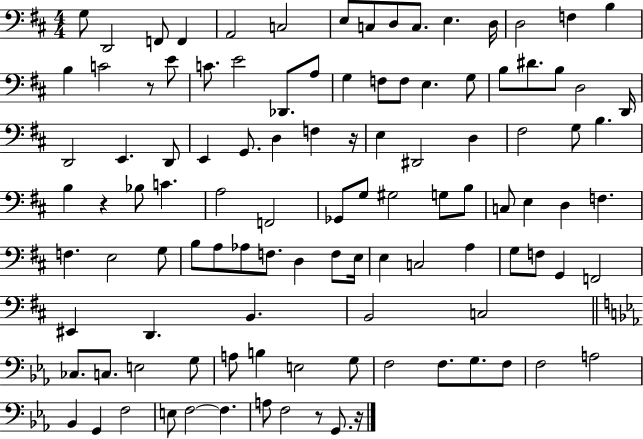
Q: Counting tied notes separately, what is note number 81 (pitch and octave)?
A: C3